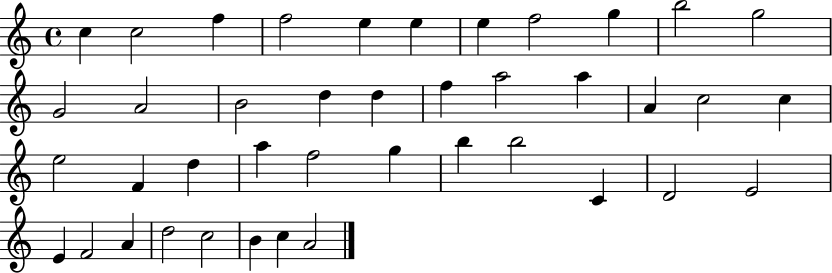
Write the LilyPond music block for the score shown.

{
  \clef treble
  \time 4/4
  \defaultTimeSignature
  \key c \major
  c''4 c''2 f''4 | f''2 e''4 e''4 | e''4 f''2 g''4 | b''2 g''2 | \break g'2 a'2 | b'2 d''4 d''4 | f''4 a''2 a''4 | a'4 c''2 c''4 | \break e''2 f'4 d''4 | a''4 f''2 g''4 | b''4 b''2 c'4 | d'2 e'2 | \break e'4 f'2 a'4 | d''2 c''2 | b'4 c''4 a'2 | \bar "|."
}